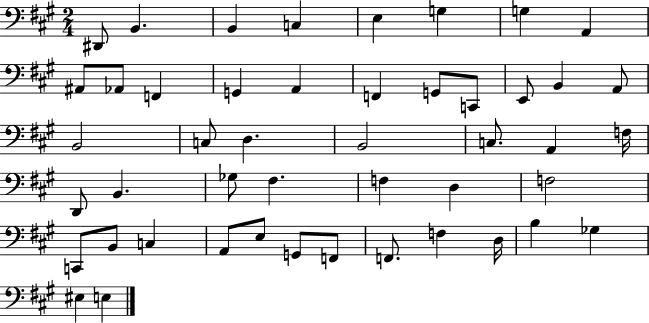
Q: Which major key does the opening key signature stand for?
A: A major